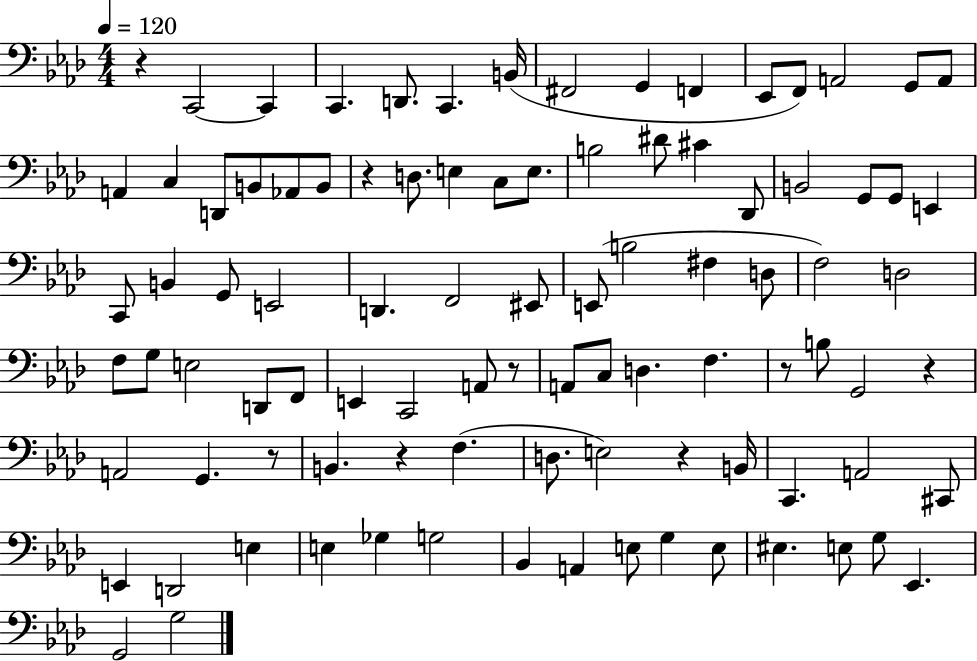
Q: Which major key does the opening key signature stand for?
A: Ab major